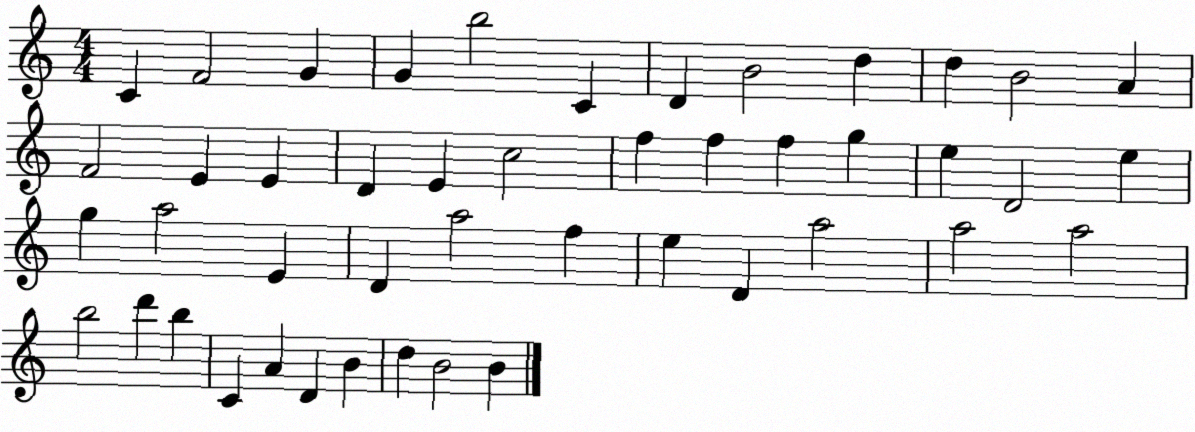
X:1
T:
M:4/4
L:1/8
K:C
C2 F4 G2 | G2 b4 C2 | D2 B4 d2 | d2 B4 A2 |
F4 E2 E2 | D2 E2 c4 | f2 f2 f2 g2 | e2 D4 e2 |
g2 a4 E2 | D2 a4 f2 | e2 D2 a4 | a4 a4 |
b4 d'2 b2 | C2 A2 D2 B2 | d2 B4 B2 |]